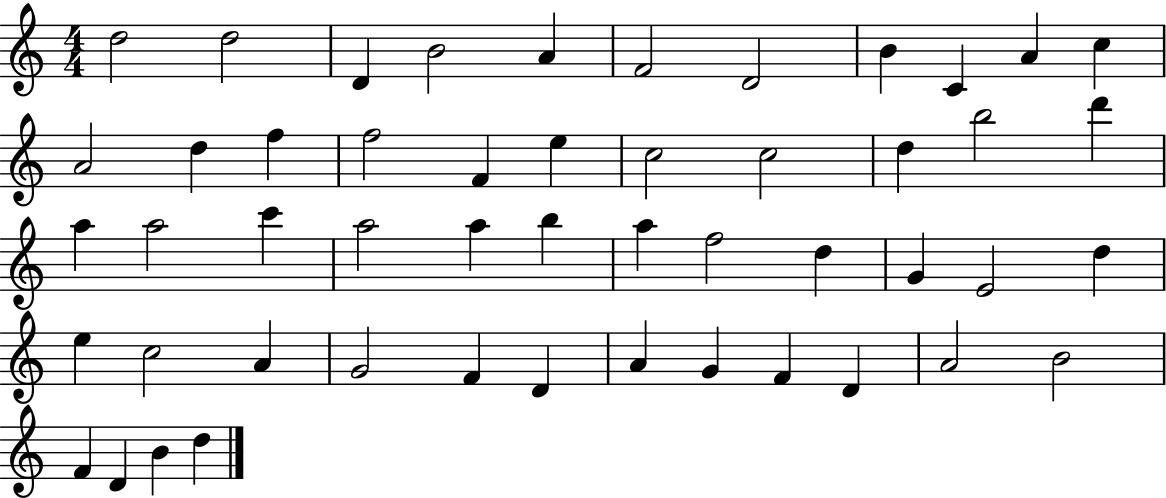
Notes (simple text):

D5/h D5/h D4/q B4/h A4/q F4/h D4/h B4/q C4/q A4/q C5/q A4/h D5/q F5/q F5/h F4/q E5/q C5/h C5/h D5/q B5/h D6/q A5/q A5/h C6/q A5/h A5/q B5/q A5/q F5/h D5/q G4/q E4/h D5/q E5/q C5/h A4/q G4/h F4/q D4/q A4/q G4/q F4/q D4/q A4/h B4/h F4/q D4/q B4/q D5/q